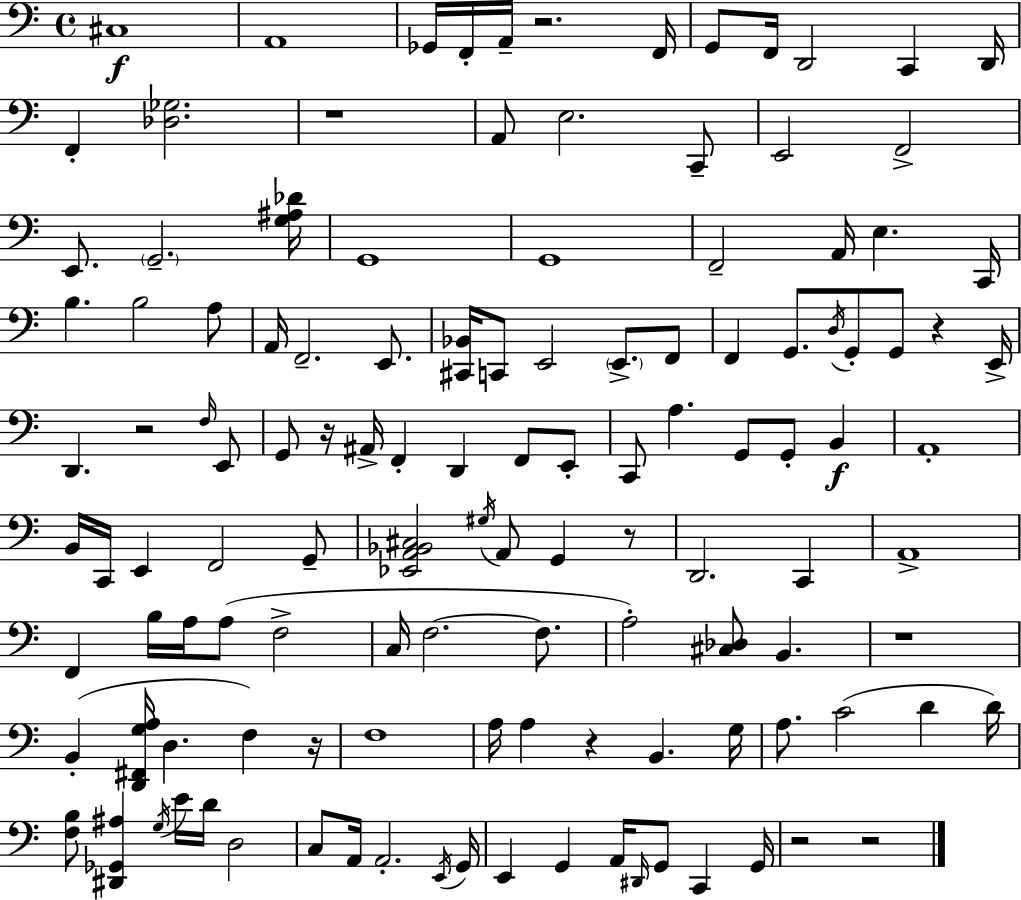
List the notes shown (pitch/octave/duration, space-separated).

C#3/w A2/w Gb2/s F2/s A2/s R/h. F2/s G2/e F2/s D2/h C2/q D2/s F2/q [Db3,Gb3]/h. R/w A2/e E3/h. C2/e E2/h F2/h E2/e. G2/h. [G3,A#3,Db4]/s G2/w G2/w F2/h A2/s E3/q. C2/s B3/q. B3/h A3/e A2/s F2/h. E2/e. [C#2,Bb2]/s C2/e E2/h E2/e. F2/e F2/q G2/e. {D3/s} G2/e G2/e R/q E2/s D2/q. R/h {F3/s} E2/e G2/e R/s A#2/s F2/q D2/q F2/e E2/e C2/e A3/q. G2/e G2/e B2/q A2/w B2/s C2/s E2/q F2/h G2/e [Eb2,A2,Bb2,C#3]/h {G#3/s} A2/e G2/q R/e D2/h. C2/q A2/w F2/q B3/s A3/s A3/e F3/h C3/s F3/h. F3/e. A3/h [C#3,Db3]/e B2/q. R/w B2/q [D2,F#2,G3,A3]/s D3/q. F3/q R/s F3/w A3/s A3/q R/q B2/q. G3/s A3/e. C4/h D4/q D4/s [F3,B3]/e [D#2,Gb2,A#3]/q {G3/s} E4/s D4/s D3/h C3/e A2/s A2/h. {E2/s} G2/s E2/q G2/q A2/s {D#2/s} G2/e C2/q G2/s R/h R/h